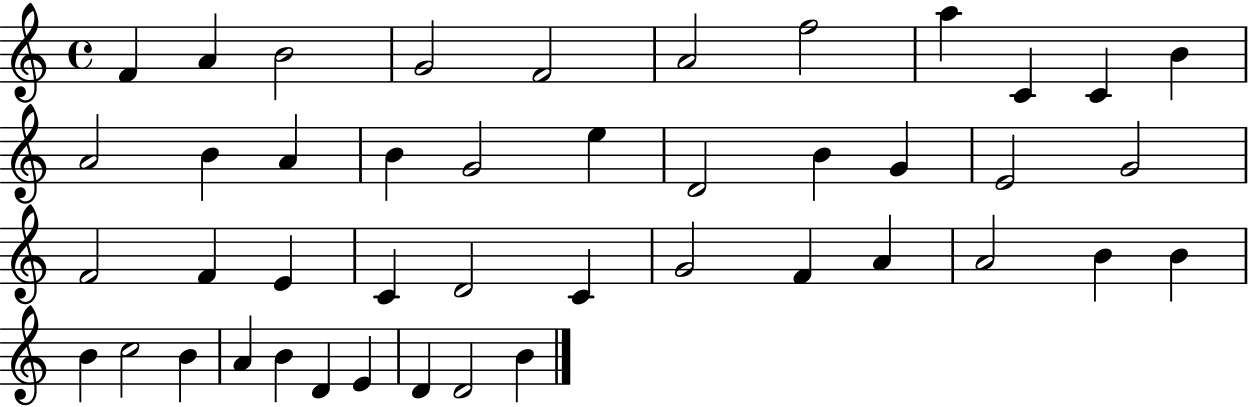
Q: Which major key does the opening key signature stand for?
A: C major